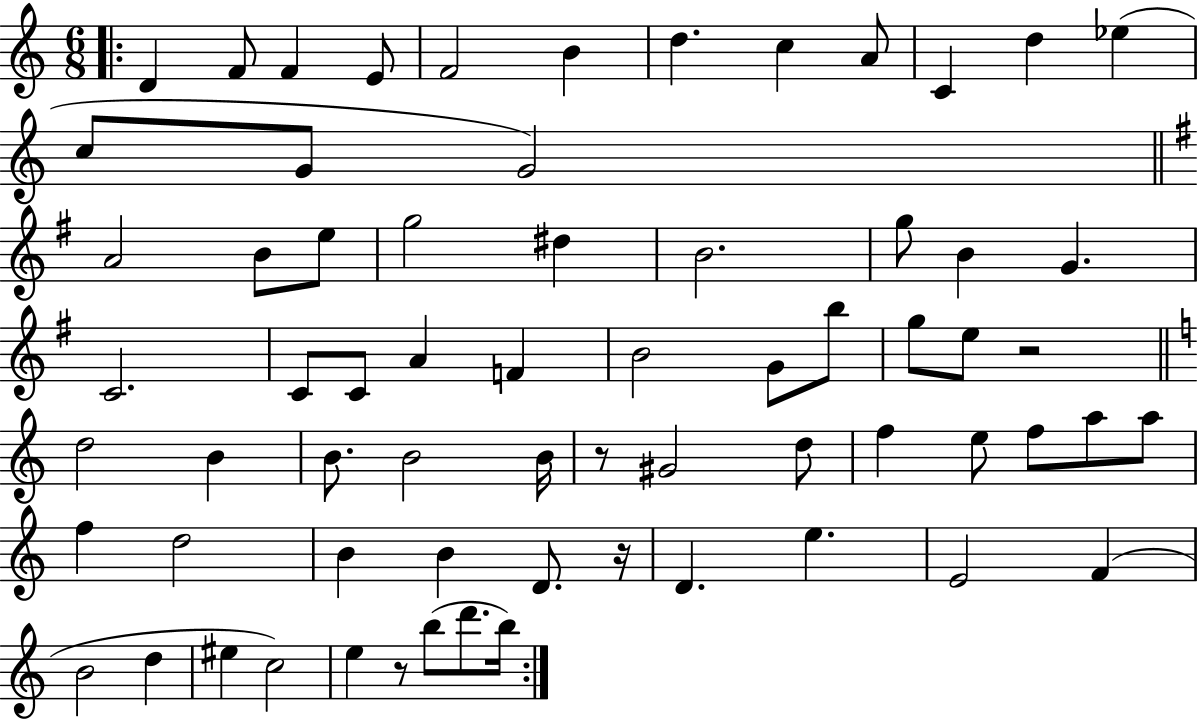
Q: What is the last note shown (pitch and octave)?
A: B5